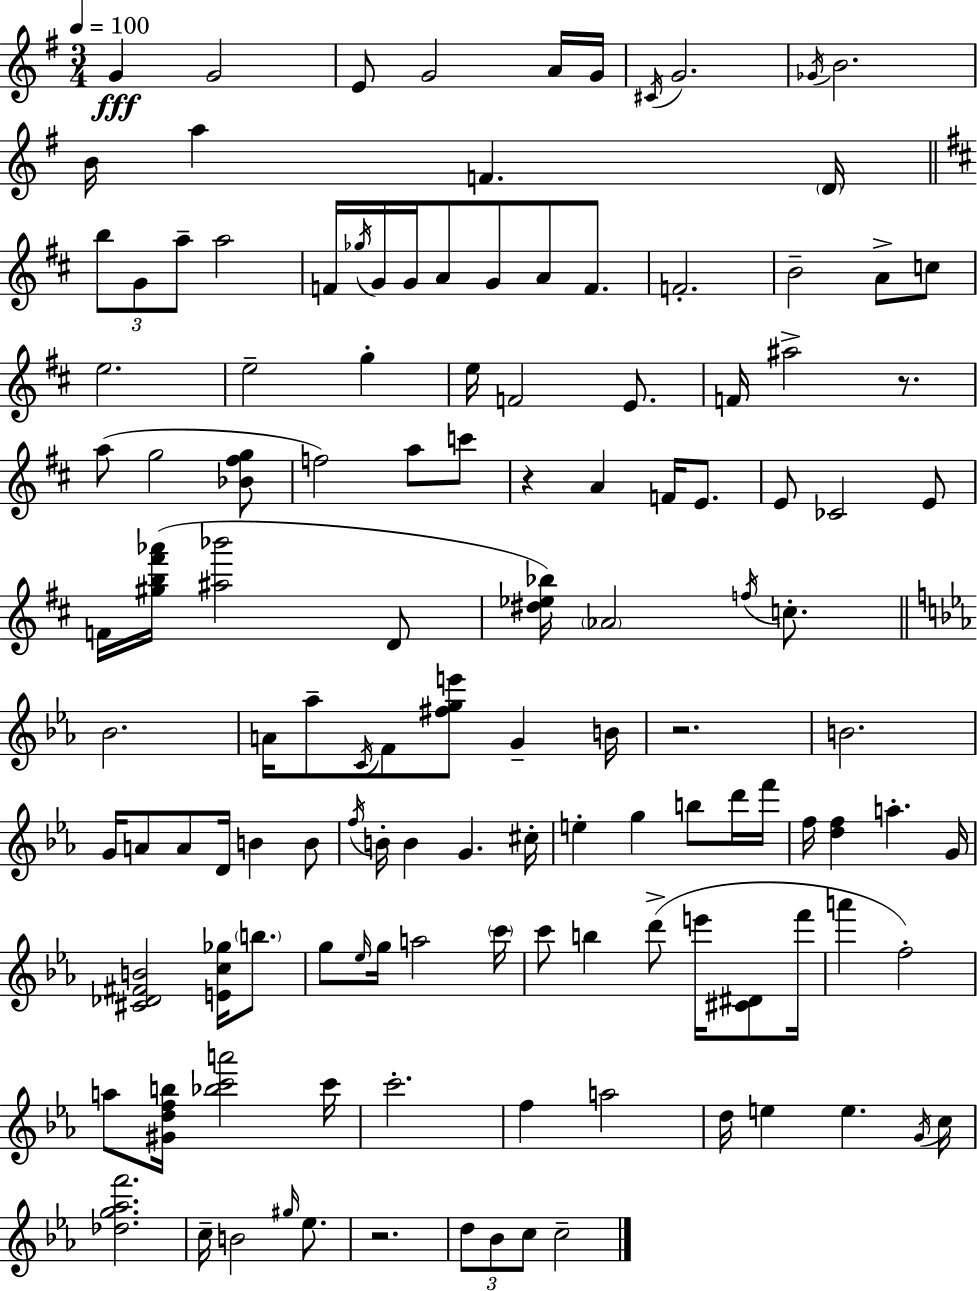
G4/q G4/h E4/e G4/h A4/s G4/s {C#4/s} G4/h. {Gb4/s} B4/h. B4/s A5/q F4/q. D4/s 3(B5/e G4/e A5/e) A5/h F4/s {Gb5/s} G4/s G4/s A4/e G4/e A4/e F4/e. F4/h. B4/h A4/e C5/e E5/h. E5/h G5/q E5/s F4/h E4/e. F4/s A#5/h R/e. A5/e G5/h [Bb4,F#5,G5]/e F5/h A5/e C6/e R/q A4/q F4/s E4/e. E4/e Cb4/h E4/e F4/s [G#5,B5,F#6,Ab6]/s [A#5,Bb6]/h D4/e [D#5,Eb5,Bb5]/s Ab4/h {F5/s} C5/e. Bb4/h. A4/s Ab5/e {C4/s} F4/e [F#5,G5,E6]/e G4/q B4/s R/h. B4/h. G4/s A4/e A4/e D4/s B4/q B4/e {F5/s} B4/s B4/q G4/q. C#5/s E5/q G5/q B5/e D6/s F6/s F5/s [D5,F5]/q A5/q. G4/s [C#4,Db4,F#4,B4]/h [E4,C5,Gb5]/s B5/e. G5/e {Eb5/s} G5/s A5/h C6/s C6/e B5/q D6/e E6/s [C#4,D#4]/e F6/s A6/q F5/h A5/e [G#4,D5,F5,B5]/s [Bb5,C6,A6]/h C6/s C6/h. F5/q A5/h D5/s E5/q E5/q. {G4/s} C5/s [Db5,G5,Ab5,F6]/h. C5/s B4/h {G#5/s} Eb5/e. R/h. 3(D5/e Bb4/e C5/e) C5/h